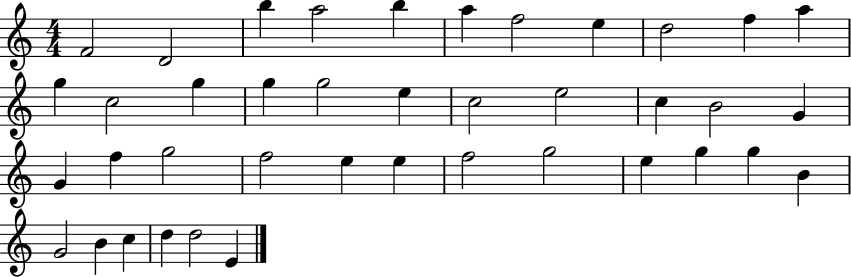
{
  \clef treble
  \numericTimeSignature
  \time 4/4
  \key c \major
  f'2 d'2 | b''4 a''2 b''4 | a''4 f''2 e''4 | d''2 f''4 a''4 | \break g''4 c''2 g''4 | g''4 g''2 e''4 | c''2 e''2 | c''4 b'2 g'4 | \break g'4 f''4 g''2 | f''2 e''4 e''4 | f''2 g''2 | e''4 g''4 g''4 b'4 | \break g'2 b'4 c''4 | d''4 d''2 e'4 | \bar "|."
}